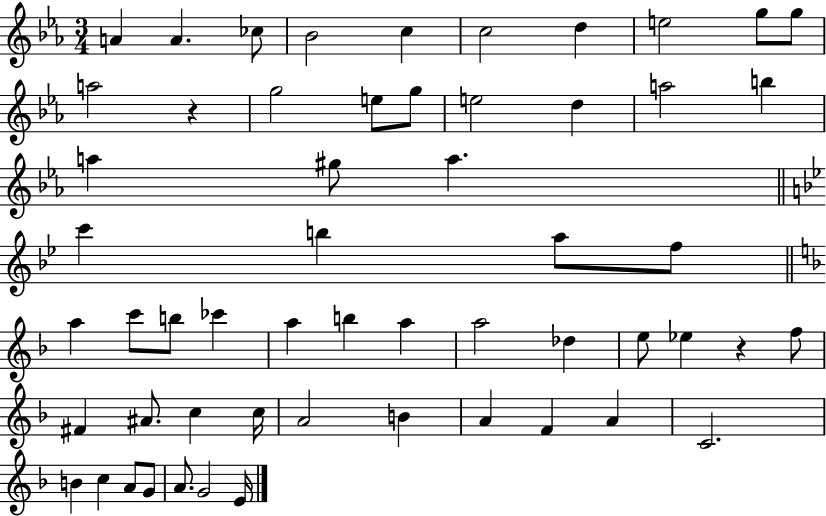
A4/q A4/q. Cb5/e Bb4/h C5/q C5/h D5/q E5/h G5/e G5/e A5/h R/q G5/h E5/e G5/e E5/h D5/q A5/h B5/q A5/q G#5/e A5/q. C6/q B5/q A5/e F5/e A5/q C6/e B5/e Cb6/q A5/q B5/q A5/q A5/h Db5/q E5/e Eb5/q R/q F5/e F#4/q A#4/e. C5/q C5/s A4/h B4/q A4/q F4/q A4/q C4/h. B4/q C5/q A4/e G4/e A4/e. G4/h E4/s